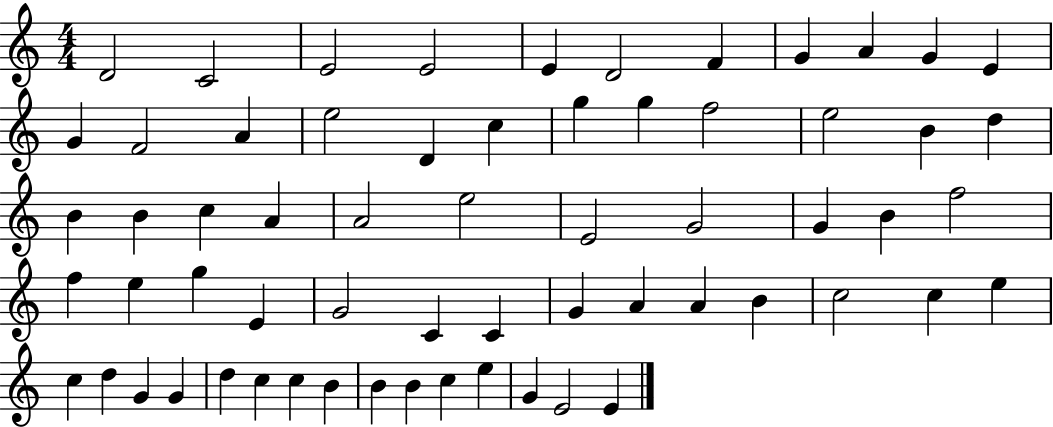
{
  \clef treble
  \numericTimeSignature
  \time 4/4
  \key c \major
  d'2 c'2 | e'2 e'2 | e'4 d'2 f'4 | g'4 a'4 g'4 e'4 | \break g'4 f'2 a'4 | e''2 d'4 c''4 | g''4 g''4 f''2 | e''2 b'4 d''4 | \break b'4 b'4 c''4 a'4 | a'2 e''2 | e'2 g'2 | g'4 b'4 f''2 | \break f''4 e''4 g''4 e'4 | g'2 c'4 c'4 | g'4 a'4 a'4 b'4 | c''2 c''4 e''4 | \break c''4 d''4 g'4 g'4 | d''4 c''4 c''4 b'4 | b'4 b'4 c''4 e''4 | g'4 e'2 e'4 | \break \bar "|."
}